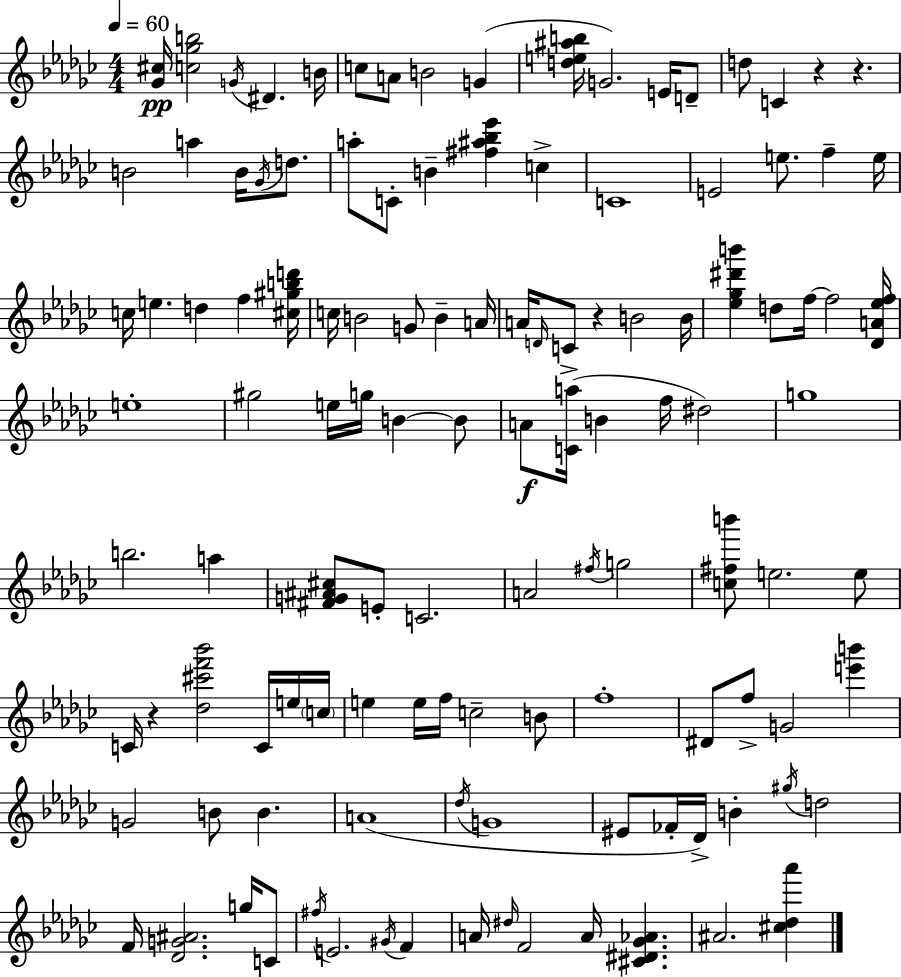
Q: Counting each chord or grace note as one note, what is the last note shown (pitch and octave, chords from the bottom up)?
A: [C#5,Db5,Ab6]